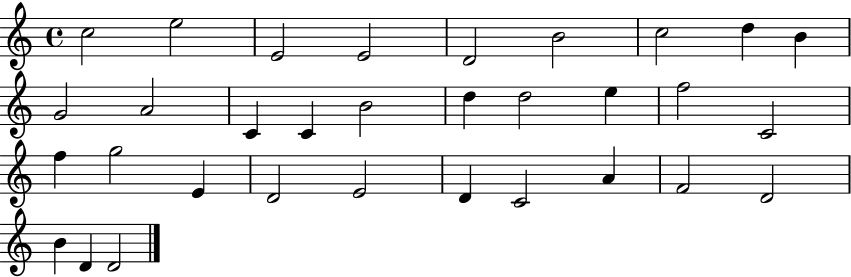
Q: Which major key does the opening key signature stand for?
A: C major